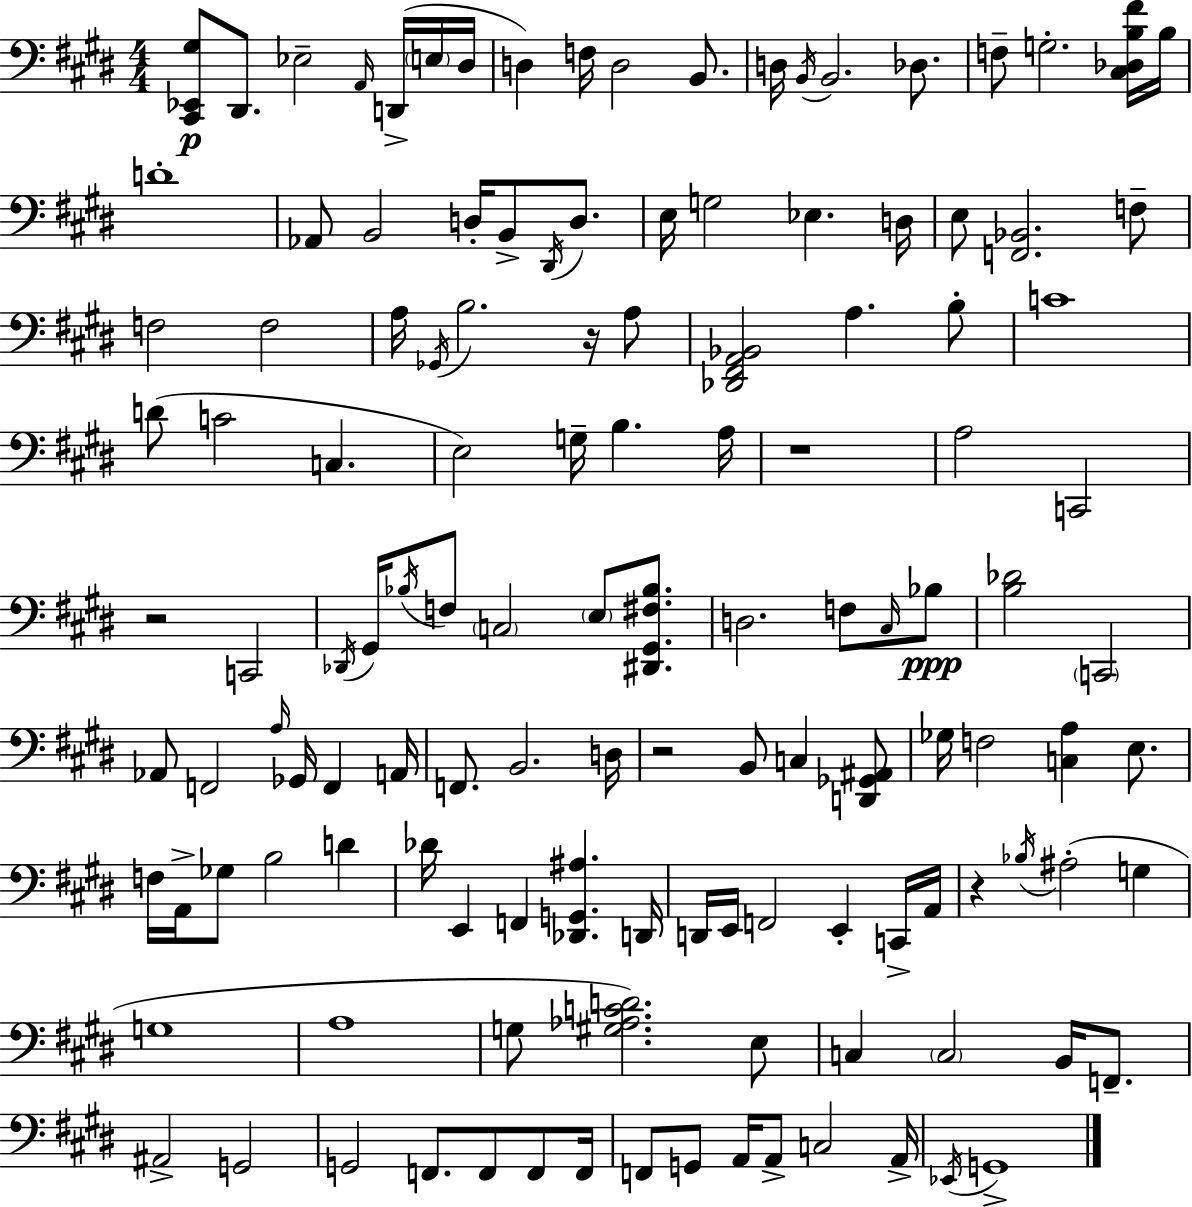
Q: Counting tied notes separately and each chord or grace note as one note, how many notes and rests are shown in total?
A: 130